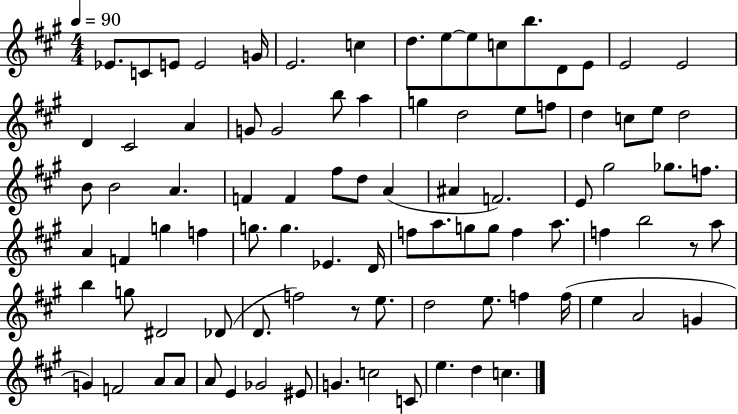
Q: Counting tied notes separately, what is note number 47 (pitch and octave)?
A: F4